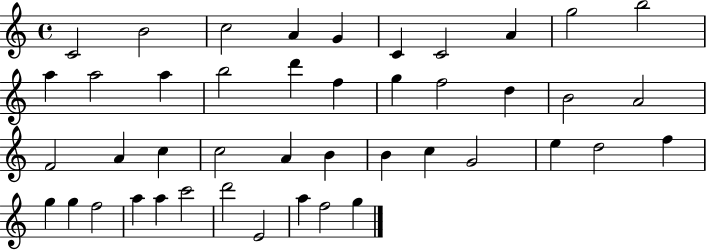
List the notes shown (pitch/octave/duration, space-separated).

C4/h B4/h C5/h A4/q G4/q C4/q C4/h A4/q G5/h B5/h A5/q A5/h A5/q B5/h D6/q F5/q G5/q F5/h D5/q B4/h A4/h F4/h A4/q C5/q C5/h A4/q B4/q B4/q C5/q G4/h E5/q D5/h F5/q G5/q G5/q F5/h A5/q A5/q C6/h D6/h E4/h A5/q F5/h G5/q